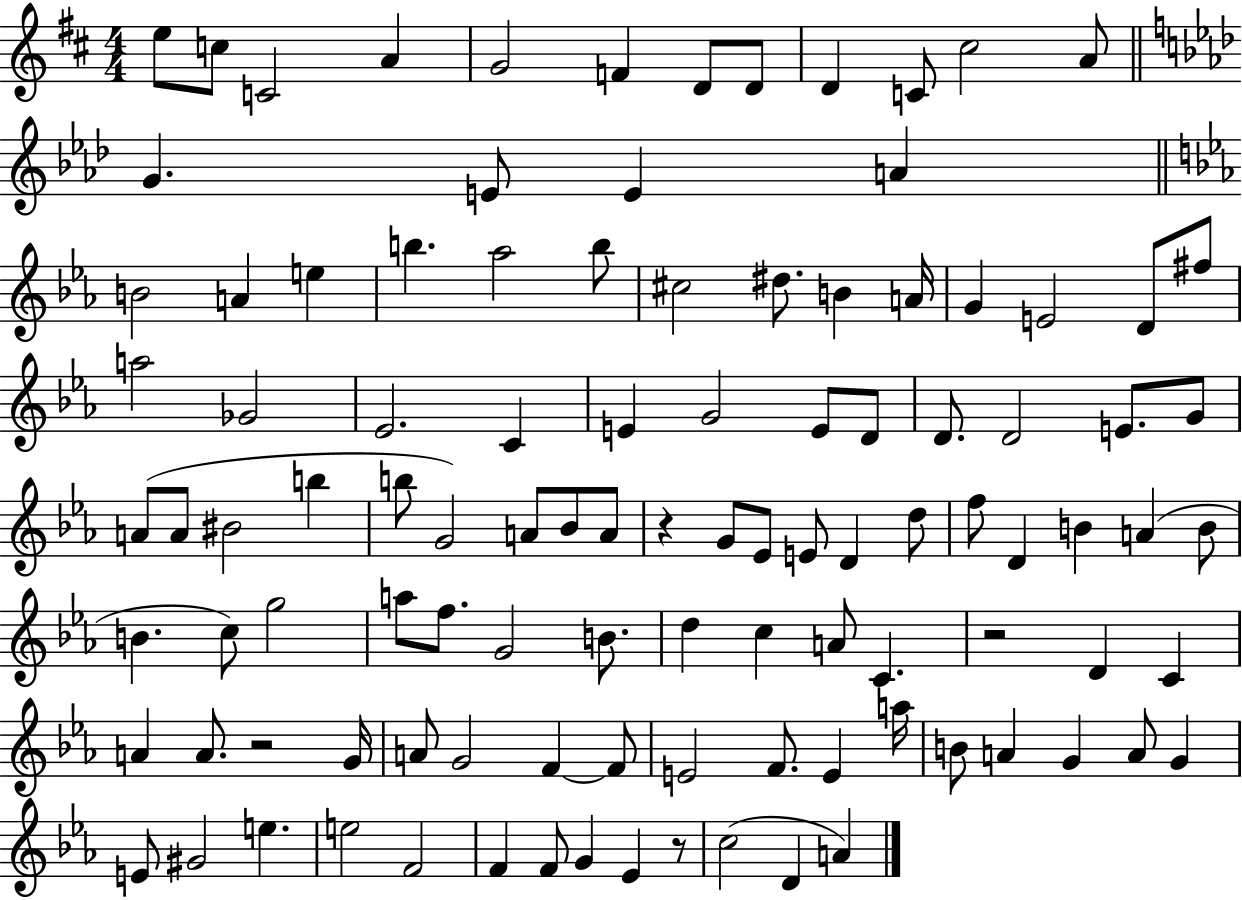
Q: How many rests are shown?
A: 4